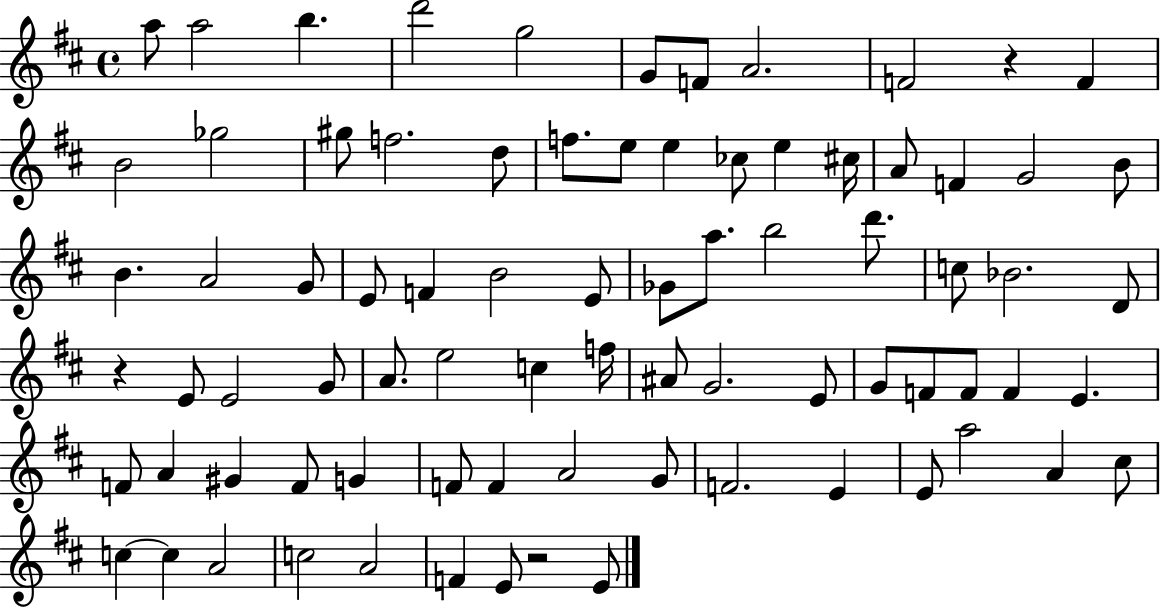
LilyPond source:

{
  \clef treble
  \time 4/4
  \defaultTimeSignature
  \key d \major
  a''8 a''2 b''4. | d'''2 g''2 | g'8 f'8 a'2. | f'2 r4 f'4 | \break b'2 ges''2 | gis''8 f''2. d''8 | f''8. e''8 e''4 ces''8 e''4 cis''16 | a'8 f'4 g'2 b'8 | \break b'4. a'2 g'8 | e'8 f'4 b'2 e'8 | ges'8 a''8. b''2 d'''8. | c''8 bes'2. d'8 | \break r4 e'8 e'2 g'8 | a'8. e''2 c''4 f''16 | ais'8 g'2. e'8 | g'8 f'8 f'8 f'4 e'4. | \break f'8 a'4 gis'4 f'8 g'4 | f'8 f'4 a'2 g'8 | f'2. e'4 | e'8 a''2 a'4 cis''8 | \break c''4~ c''4 a'2 | c''2 a'2 | f'4 e'8 r2 e'8 | \bar "|."
}